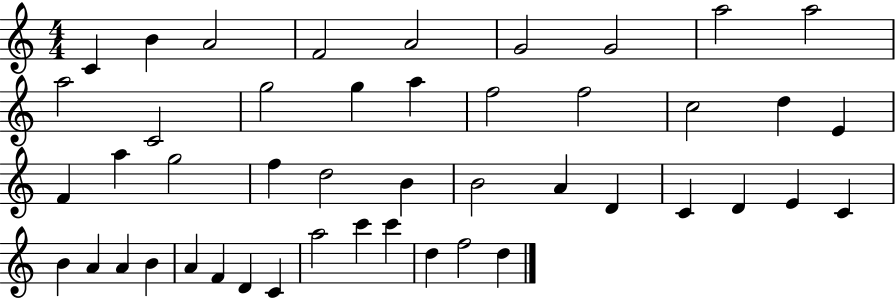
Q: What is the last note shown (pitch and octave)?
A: D5